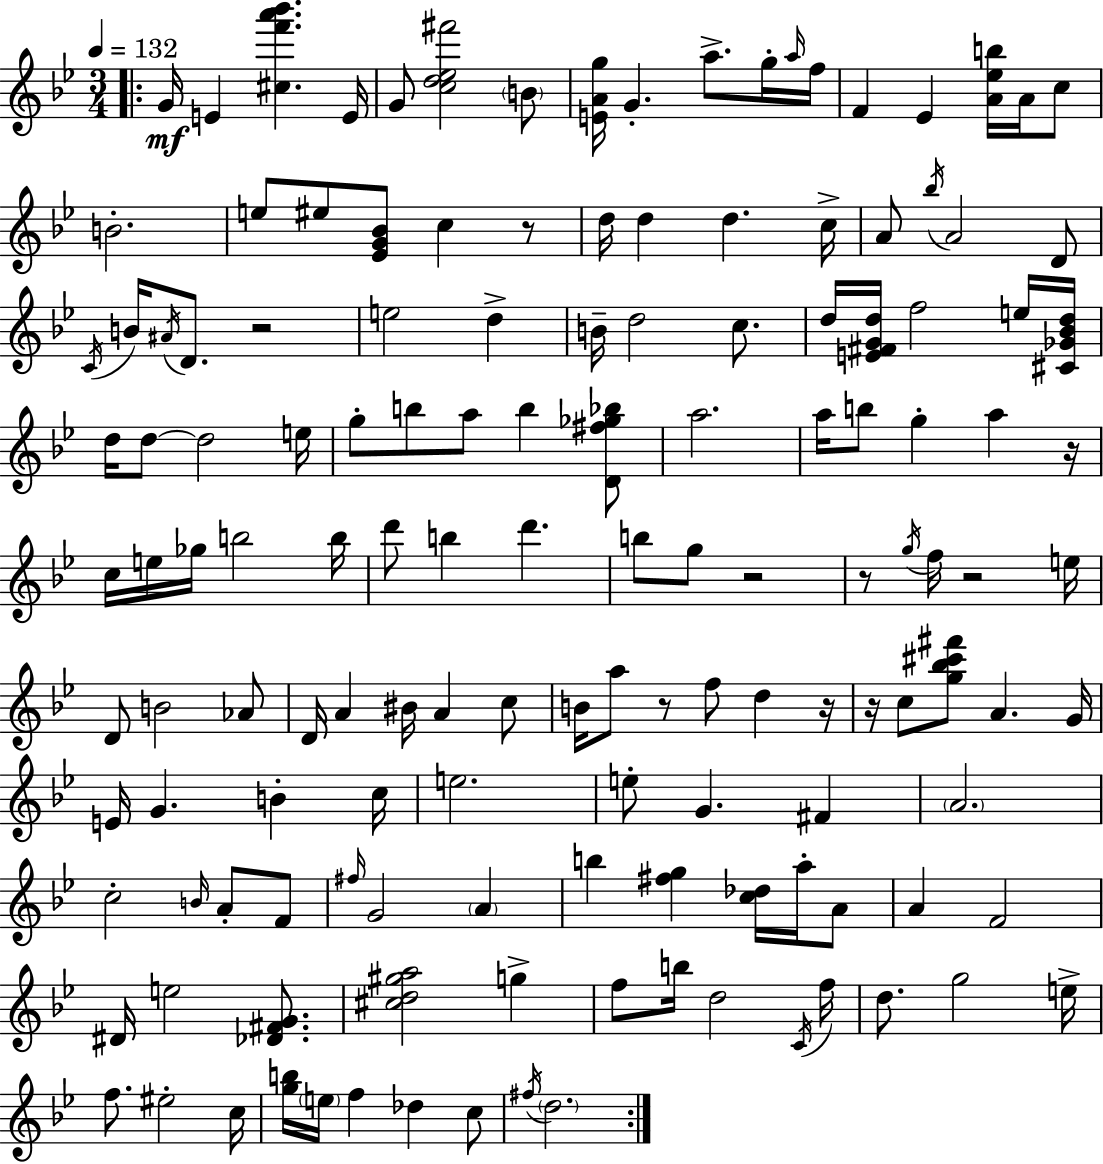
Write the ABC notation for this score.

X:1
T:
M:3/4
L:1/8
Q:1/4=132
K:Bb
|: !mf!G/2 =E2 [^cf'a'b']3 =E/2 | G [cde^f']4 =B | [=EAg]/2 .G3 !accent!a3/2 .g/2 {a/2} f/2 | F2 E2 [Ae=b]/2 A/2 c |
.=B6 | =e ^e [_EGB] c2 z | d/2 d2 d3 !accent!c/2 | A {/b/2} A4 D |
{/C/2} =B/2 {/^A/2} D3/2 z4 | =e4 !accent!d2 | !tenuto!=B/2 d4 c3/2 | d/2 [=E^FGd]/2 =f4 =e/2 [^C_GBd]/2 |
d/2 d- d4 =e/2 | .g =b a =b2 [D^f_g_b] | a6 | a/2 =b .g2 a2 z/2 |
c/2 =e/2 _g/2 =b4 =b/2 | d' =b2 d'3 | =b g z4 | z {/g/2} f/2 z4 =e/2 |
D =B4 _A | D/2 A2 ^B/2 A2 c | =B/2 a z f d2 z/2 | z/2 c [gb^c'^f'] A3 G/2 |
=E/2 G3 .=B2 c/2 | =e6 | .=e G3 ^F2 | A6 |
.c4 {=B/2} .A F | {^f/2} G4 A2 | =b2 [^fg]2 [c_d]/2 .a/2 A | A2 F4 |
^D/2 =e4 [_D^FG]3/2 | [^cd^ga]4 !accent!=g2 | f =b/2 d4 {/C/2} f/2 | d3/2 g4 !accent!=e/2 |
f3/2 .^e4 c/2 | [g=b]/2 =e/2 f2 _d2 c | {/^f/2} d6 :|